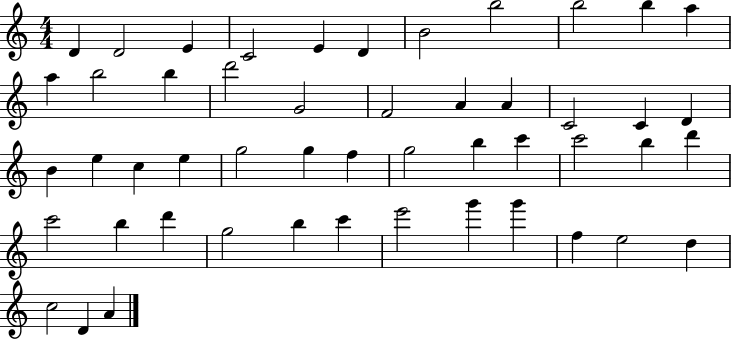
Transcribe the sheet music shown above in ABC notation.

X:1
T:
M:4/4
L:1/8
K:C
D2 D4 E2 | C4 E2 D2 | B4 b4 | b4 b2 a2 |
a2 b4 b2 | d'4 G4 | F4 A2 A2 | C4 C2 D2 |
B2 e2 c2 e2 | g4 g2 f2 | g4 b2 c'2 | c'4 b2 d'2 |
c'4 b2 d'2 | g4 b2 c'2 | e'4 g'2 g'2 | f2 e4 d2 |
c4 D2 A2 |]